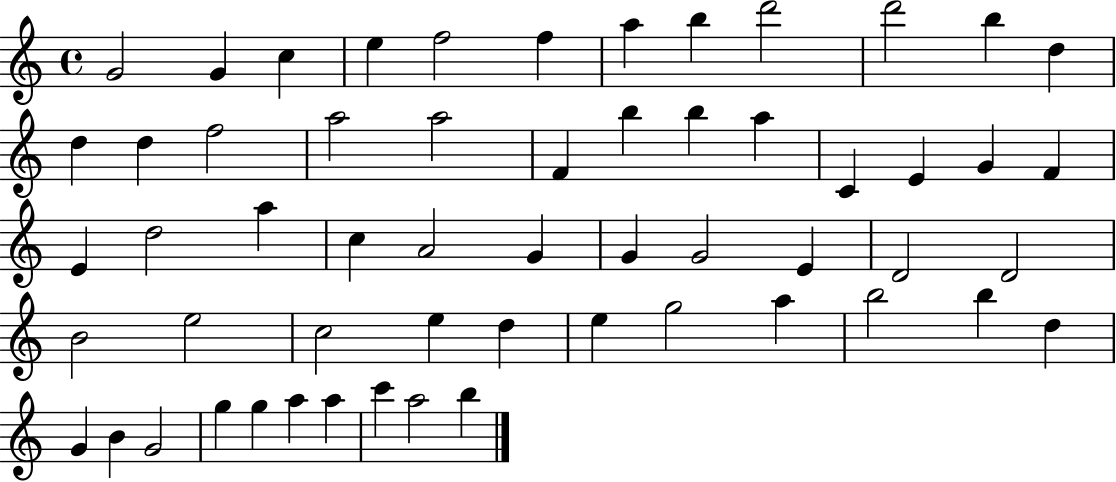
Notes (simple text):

G4/h G4/q C5/q E5/q F5/h F5/q A5/q B5/q D6/h D6/h B5/q D5/q D5/q D5/q F5/h A5/h A5/h F4/q B5/q B5/q A5/q C4/q E4/q G4/q F4/q E4/q D5/h A5/q C5/q A4/h G4/q G4/q G4/h E4/q D4/h D4/h B4/h E5/h C5/h E5/q D5/q E5/q G5/h A5/q B5/h B5/q D5/q G4/q B4/q G4/h G5/q G5/q A5/q A5/q C6/q A5/h B5/q